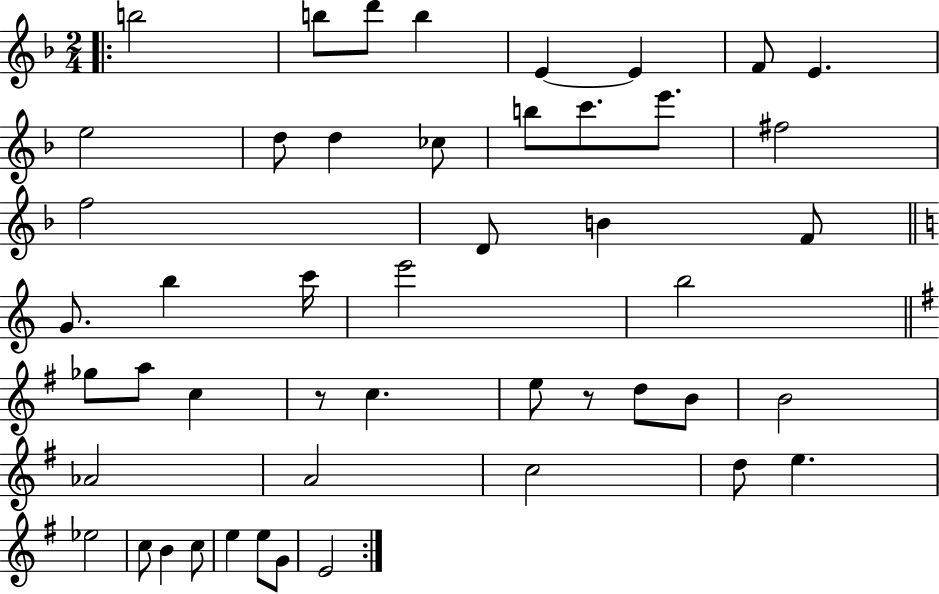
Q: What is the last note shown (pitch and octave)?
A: E4